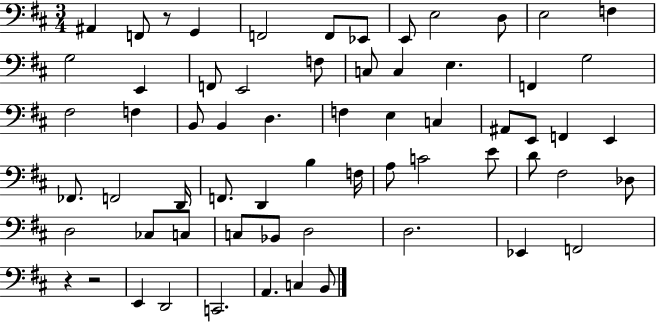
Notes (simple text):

A#2/q F2/e R/e G2/q F2/h F2/e Eb2/e E2/e E3/h D3/e E3/h F3/q G3/h E2/q F2/e E2/h F3/e C3/e C3/q E3/q. F2/q G3/h F#3/h F3/q B2/e B2/q D3/q. F3/q E3/q C3/q A#2/e E2/e F2/q E2/q Fb2/e. F2/h D2/s F2/e. D2/q B3/q F3/s A3/e C4/h E4/e D4/e F#3/h Db3/e D3/h Cb3/e C3/e C3/e Bb2/e D3/h D3/h. Eb2/q F2/h R/q R/h E2/q D2/h C2/h. A2/q. C3/q B2/e